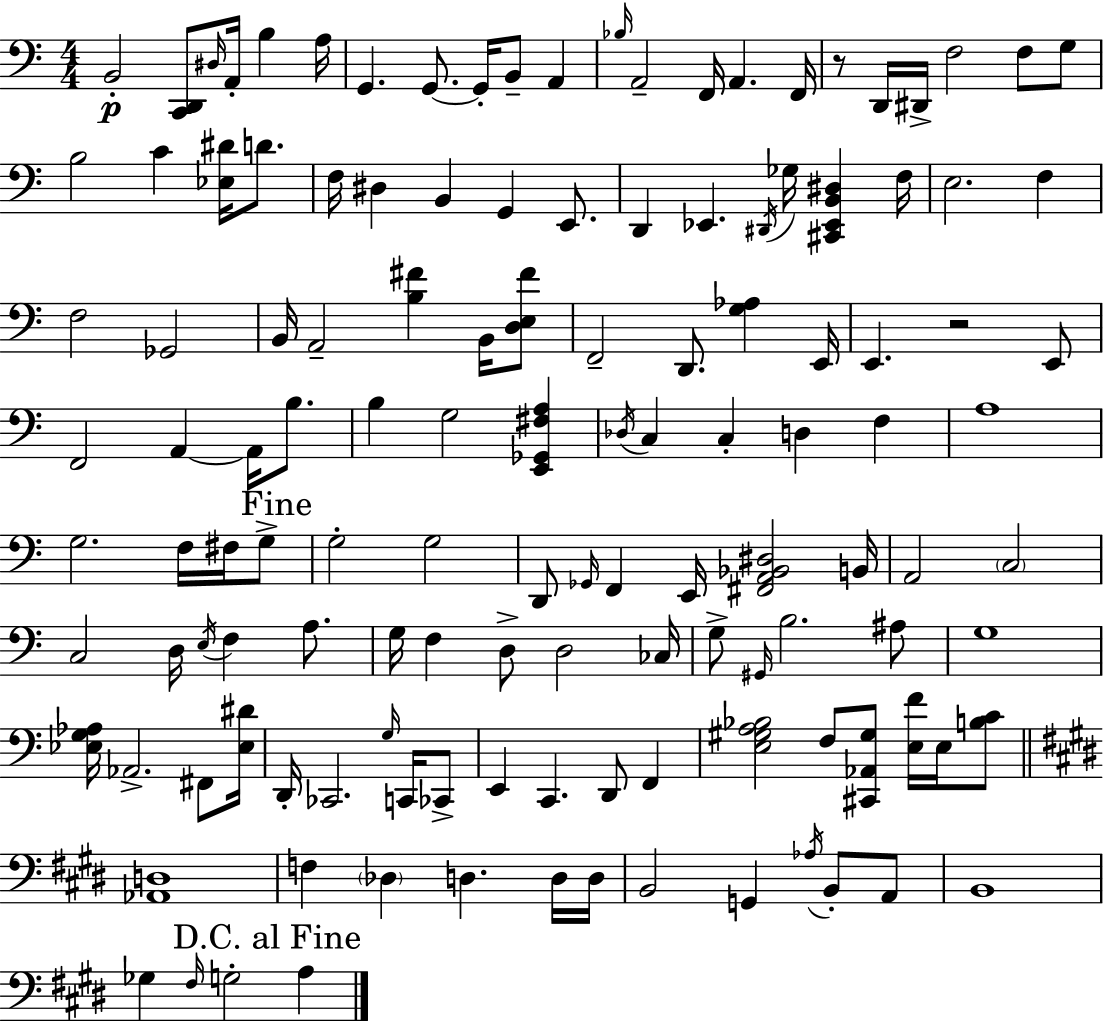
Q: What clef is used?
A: bass